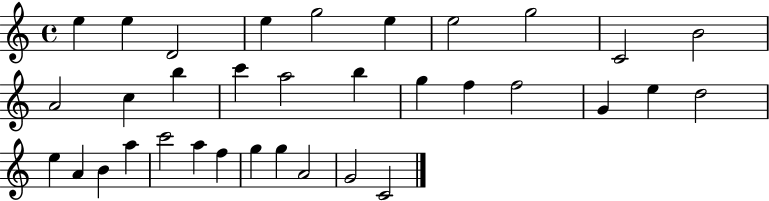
E5/q E5/q D4/h E5/q G5/h E5/q E5/h G5/h C4/h B4/h A4/h C5/q B5/q C6/q A5/h B5/q G5/q F5/q F5/h G4/q E5/q D5/h E5/q A4/q B4/q A5/q C6/h A5/q F5/q G5/q G5/q A4/h G4/h C4/h